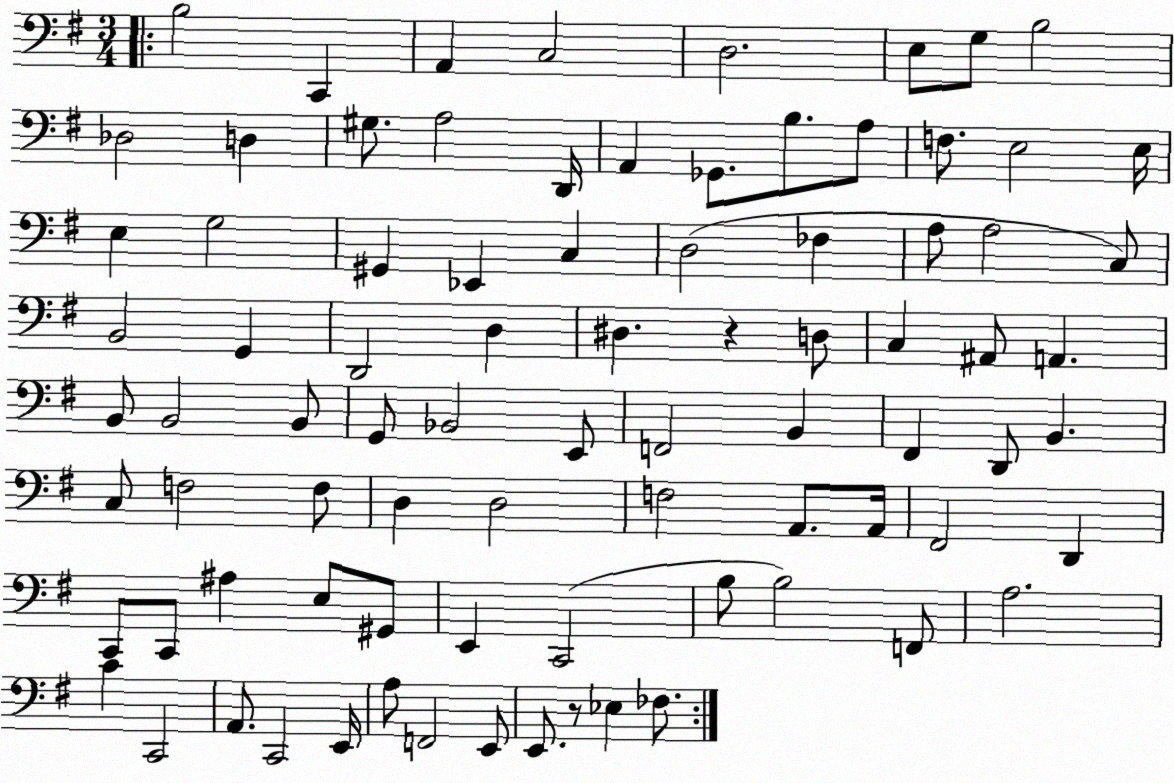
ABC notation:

X:1
T:
M:3/4
L:1/8
K:G clef=bass
|: B,4 C,,2 | A,,2 C,4 | D,6 | E, G, B,4 |
_D,4 =D,2 | ^G,3/2 A,4 D,,/2 | A,,2 _G,,3/2 B,3/2 A, | =F,3/2 E,4 E,/2 |
E,2 G,4 | ^G,,2 _E,,2 C,2 | (D,4 _F,2 | A, A,4 C,) |
B,,4 G,,2 | D,,4 D,2 | ^D,3 z2 =D, | C,2 ^A,, =A,,3 |
B,, B,,4 B,, | G,, _B,,4 E,, | =F,,4 B,,2 | F,,2 D,, B,,3 |
C, =F,4 =F, | D,2 D,4 | =F,4 A,,3/2 A,,/2 | F,,4 D,,2 |
C,, C,, ^A,2 E, ^G,, | E,,2 (C,,4 | B, B,4) =F,, | A,6 |
C2 C,,4 | A,,3/2 C,,4 E,,/2 | A, =F,,4 E,, | E,,3/2 z _E,2 _F,3/2 :|